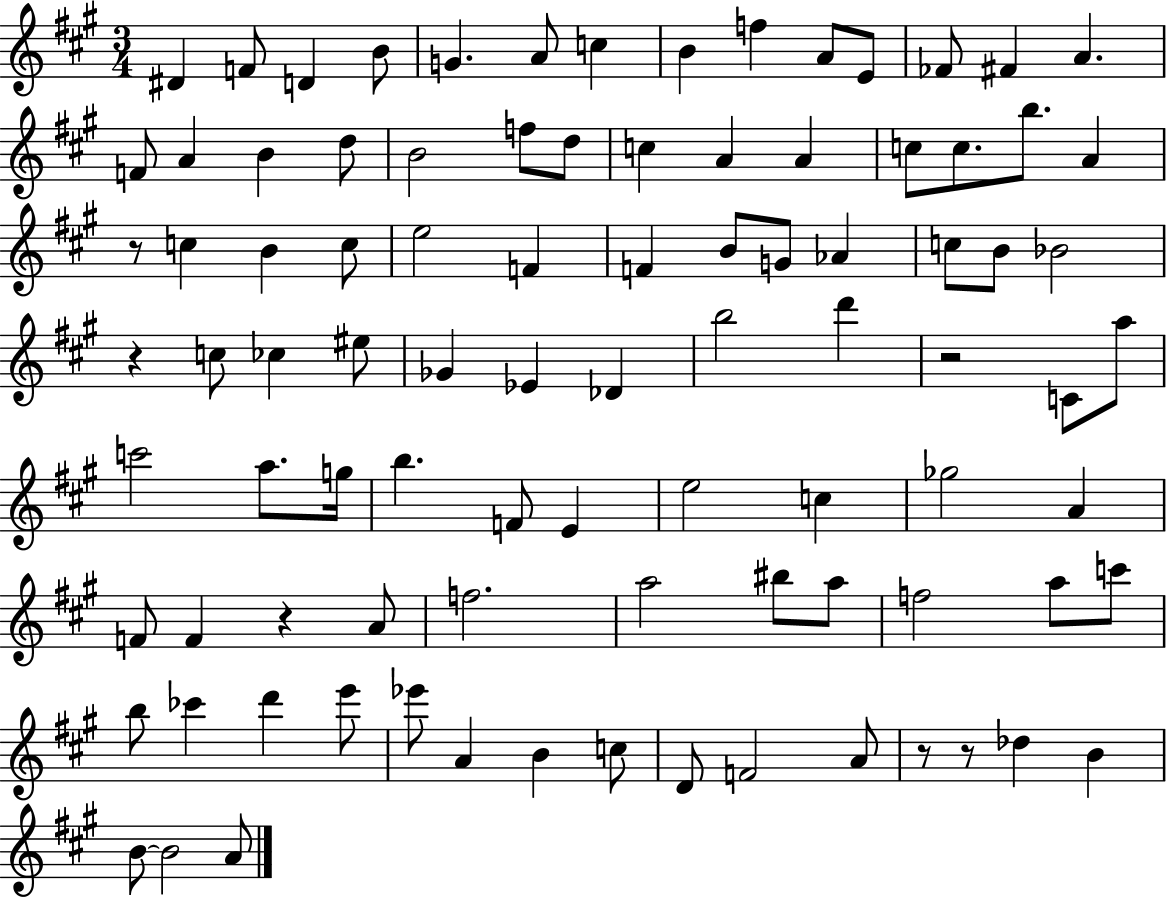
{
  \clef treble
  \numericTimeSignature
  \time 3/4
  \key a \major
  dis'4 f'8 d'4 b'8 | g'4. a'8 c''4 | b'4 f''4 a'8 e'8 | fes'8 fis'4 a'4. | \break f'8 a'4 b'4 d''8 | b'2 f''8 d''8 | c''4 a'4 a'4 | c''8 c''8. b''8. a'4 | \break r8 c''4 b'4 c''8 | e''2 f'4 | f'4 b'8 g'8 aes'4 | c''8 b'8 bes'2 | \break r4 c''8 ces''4 eis''8 | ges'4 ees'4 des'4 | b''2 d'''4 | r2 c'8 a''8 | \break c'''2 a''8. g''16 | b''4. f'8 e'4 | e''2 c''4 | ges''2 a'4 | \break f'8 f'4 r4 a'8 | f''2. | a''2 bis''8 a''8 | f''2 a''8 c'''8 | \break b''8 ces'''4 d'''4 e'''8 | ees'''8 a'4 b'4 c''8 | d'8 f'2 a'8 | r8 r8 des''4 b'4 | \break b'8~ b'2 a'8 | \bar "|."
}